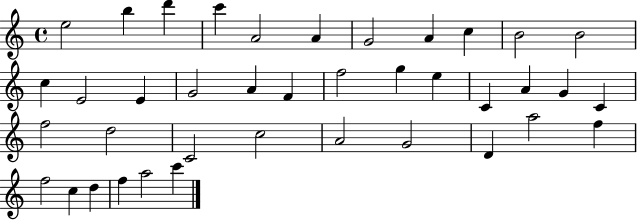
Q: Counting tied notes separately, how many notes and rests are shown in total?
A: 39